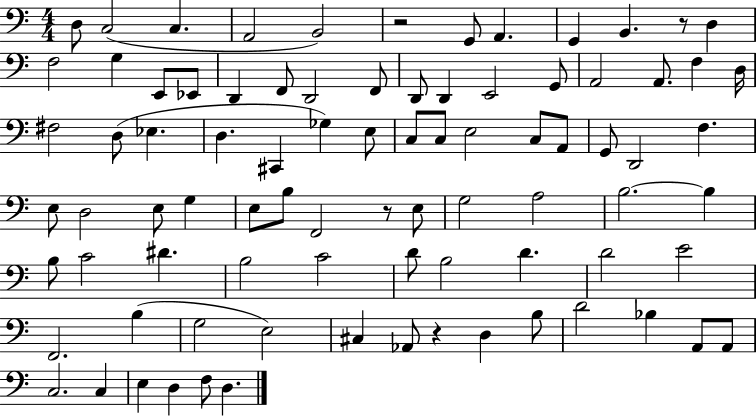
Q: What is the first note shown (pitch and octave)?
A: D3